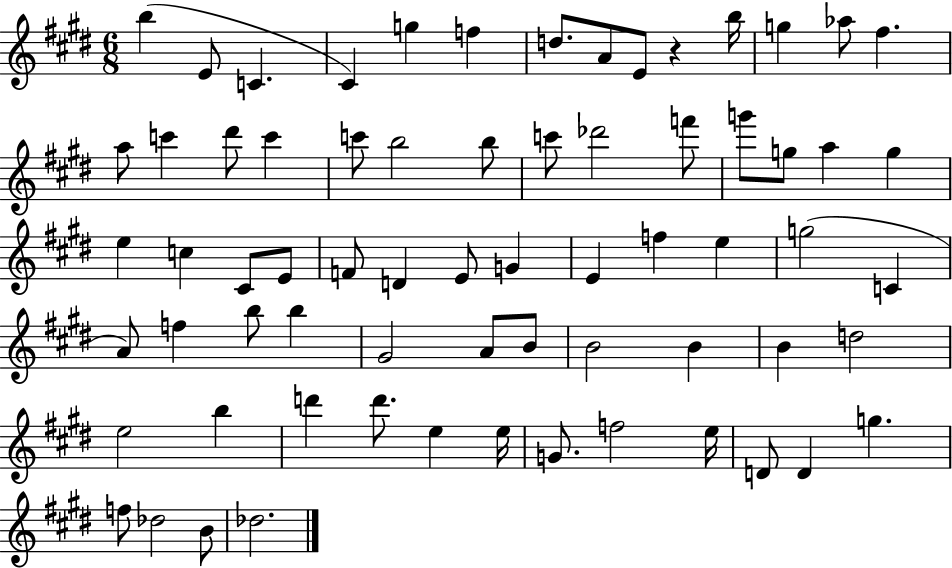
X:1
T:
M:6/8
L:1/8
K:E
(b2 E =C3 | C2) =g2 =f2 | =d3/2 A E z2 b/2 | =g2 _a f3 |
a =c'2 d' =c'2 | =c' b4 b | =c' _d'4 =f' | =g' =g a2 =g2 |
e2 =c2 ^C E | =F =D2 E =G2 | E2 =f2 e2 | (=g4 =C2 |
A) =f2 b b2 | G4 A B | B4 B2 | B2 =d4 |
e4 b2 | =d'2 =d'3/2 e2 e/2 | =G3/2 =f4 e/2 | =D =D2 =g3 |
=f _d4 B | _d6 |]